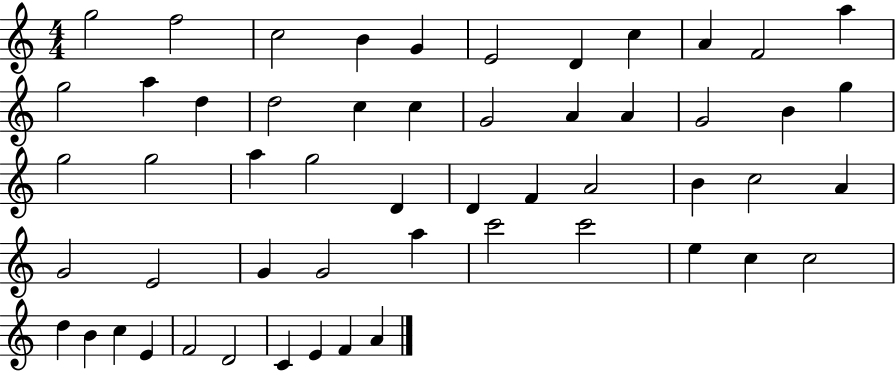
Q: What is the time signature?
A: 4/4